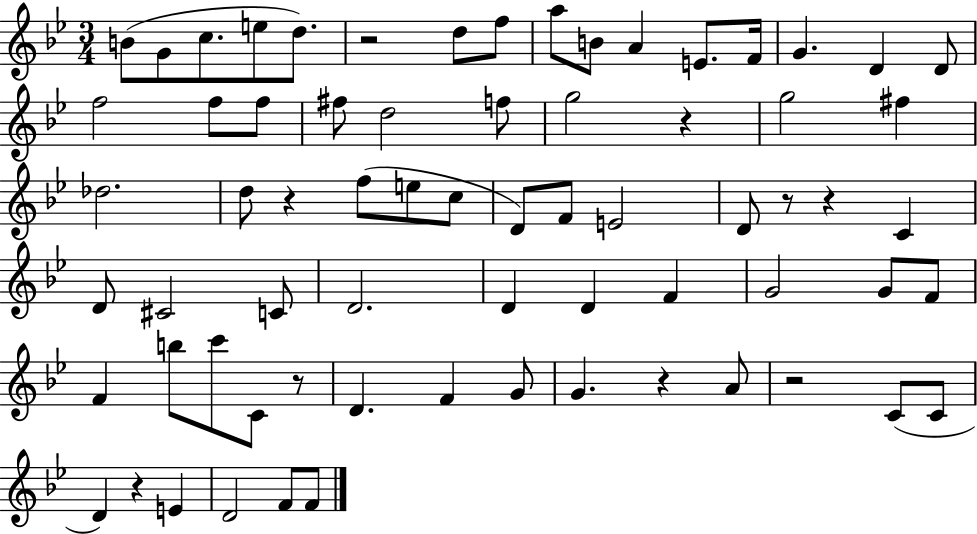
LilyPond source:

{
  \clef treble
  \numericTimeSignature
  \time 3/4
  \key bes \major
  b'8( g'8 c''8. e''8 d''8.) | r2 d''8 f''8 | a''8 b'8 a'4 e'8. f'16 | g'4. d'4 d'8 | \break f''2 f''8 f''8 | fis''8 d''2 f''8 | g''2 r4 | g''2 fis''4 | \break des''2. | d''8 r4 f''8( e''8 c''8 | d'8) f'8 e'2 | d'8 r8 r4 c'4 | \break d'8 cis'2 c'8 | d'2. | d'4 d'4 f'4 | g'2 g'8 f'8 | \break f'4 b''8 c'''8 c'8 r8 | d'4. f'4 g'8 | g'4. r4 a'8 | r2 c'8( c'8 | \break d'4) r4 e'4 | d'2 f'8 f'8 | \bar "|."
}